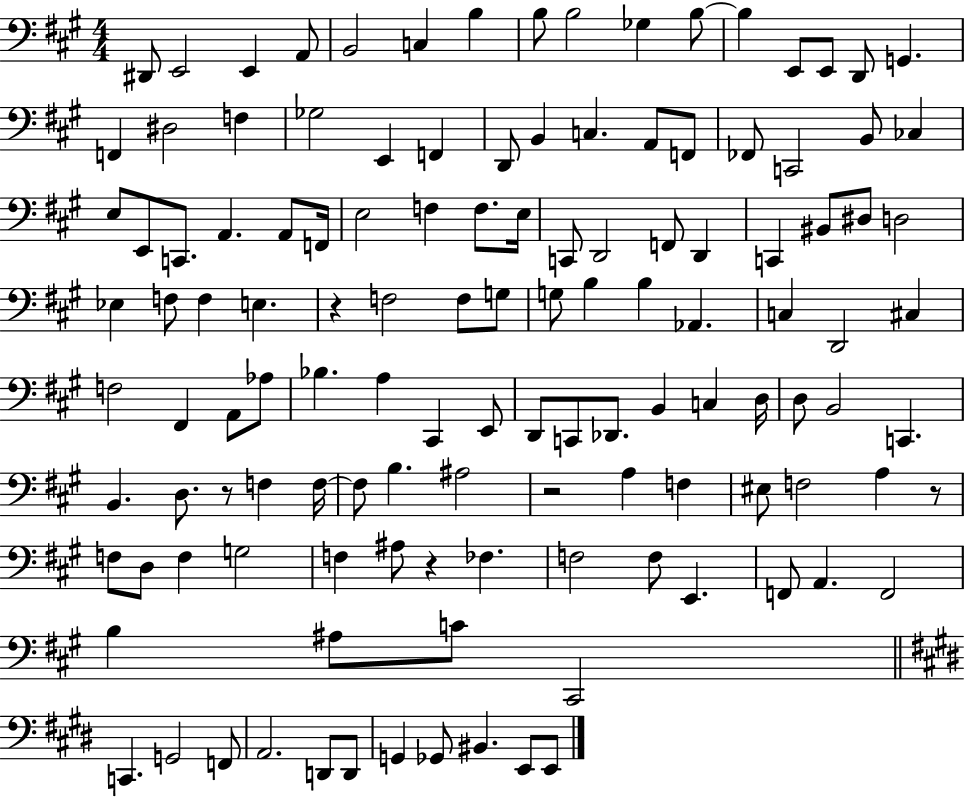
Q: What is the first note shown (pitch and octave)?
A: D#2